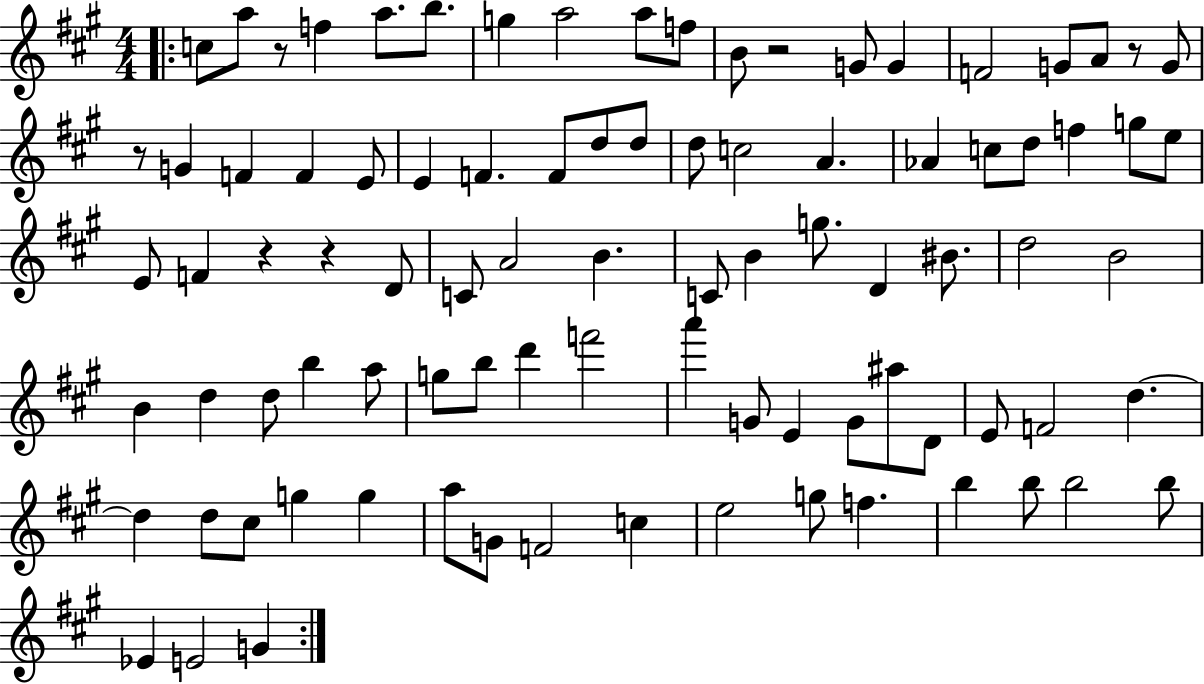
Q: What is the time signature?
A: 4/4